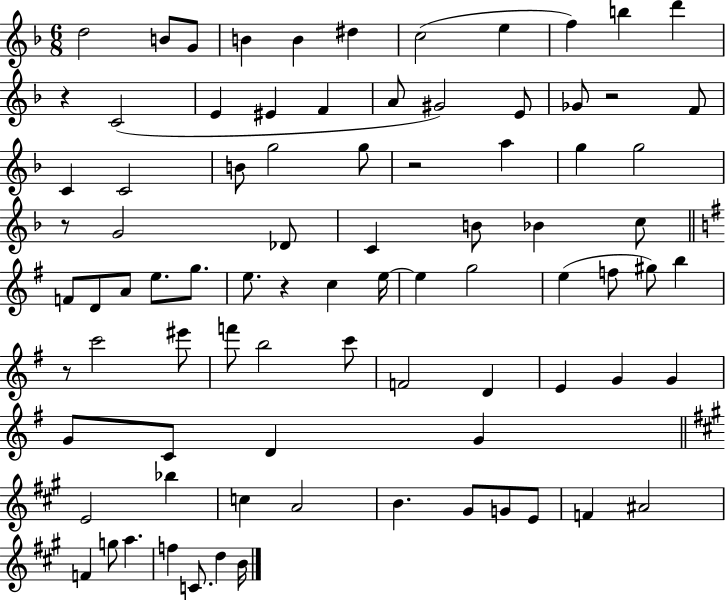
{
  \clef treble
  \numericTimeSignature
  \time 6/8
  \key f \major
  d''2 b'8 g'8 | b'4 b'4 dis''4 | c''2( e''4 | f''4) b''4 d'''4 | \break r4 c'2( | e'4 eis'4 f'4 | a'8 gis'2) e'8 | ges'8 r2 f'8 | \break c'4 c'2 | b'8 g''2 g''8 | r2 a''4 | g''4 g''2 | \break r8 g'2 des'8 | c'4 b'8 bes'4 c''8 | \bar "||" \break \key g \major f'8 d'8 a'8 e''8. g''8. | e''8. r4 c''4 e''16~ | e''4 g''2 | e''4( f''8 gis''8) b''4 | \break r8 c'''2 eis'''8 | f'''8 b''2 c'''8 | f'2 d'4 | e'4 g'4 g'4 | \break g'8 c'8 d'4 g'4 | \bar "||" \break \key a \major e'2 bes''4 | c''4 a'2 | b'4. gis'8 g'8 e'8 | f'4 ais'2 | \break f'4 g''8 a''4. | f''4 c'8. d''4 b'16 | \bar "|."
}